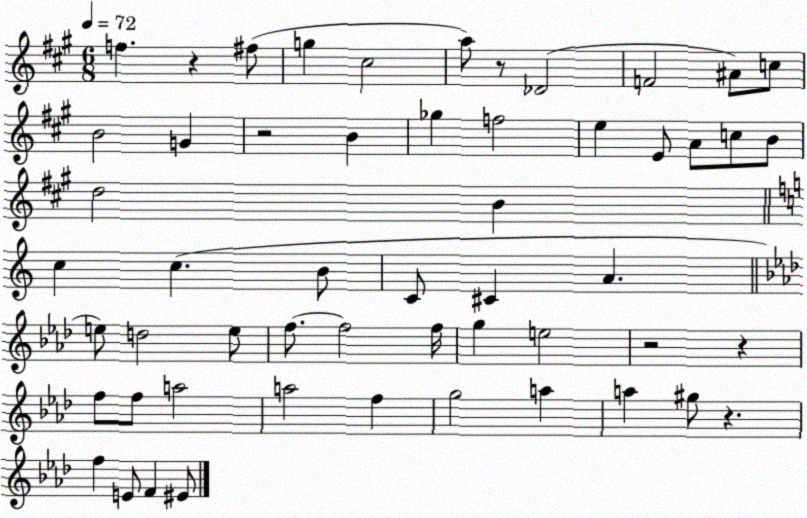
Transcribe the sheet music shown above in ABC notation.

X:1
T:
M:6/8
L:1/8
Q:1/4=72
K:A
=f3 z2 (^f | =g2 c4 | a) z (_D4 | =F4 ^A) =c |
B4 =G2 | z4 B2 | _g2 =f4 | e2 E A =c B |
d4 B2 ||
K:Am
c2 (c3 B | C ^C2 A3 ||
K:Fm
=e) =d4 =e | f3/2- f4 f/2 | g2 =e4 | z4 z2 |
f f =a4 | =a4 f2 | g4 =a2 | =a2 ^g z3 |
f2 =E F2 ^E |]